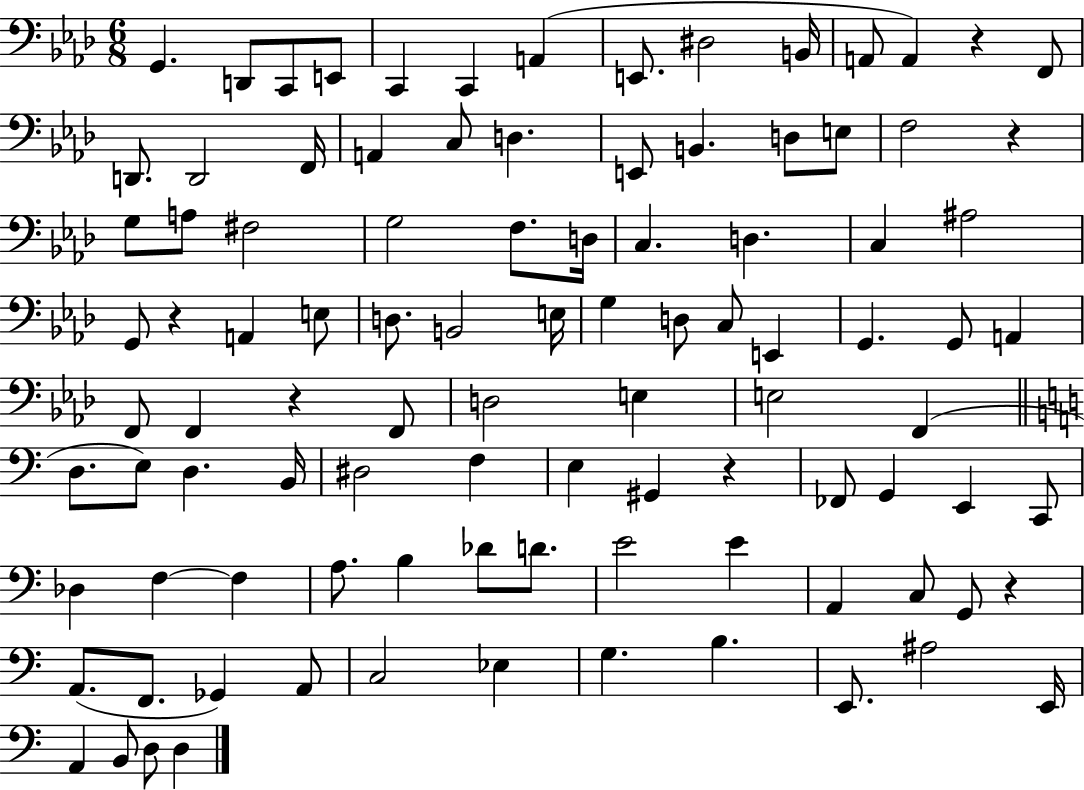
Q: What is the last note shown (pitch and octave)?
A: D3